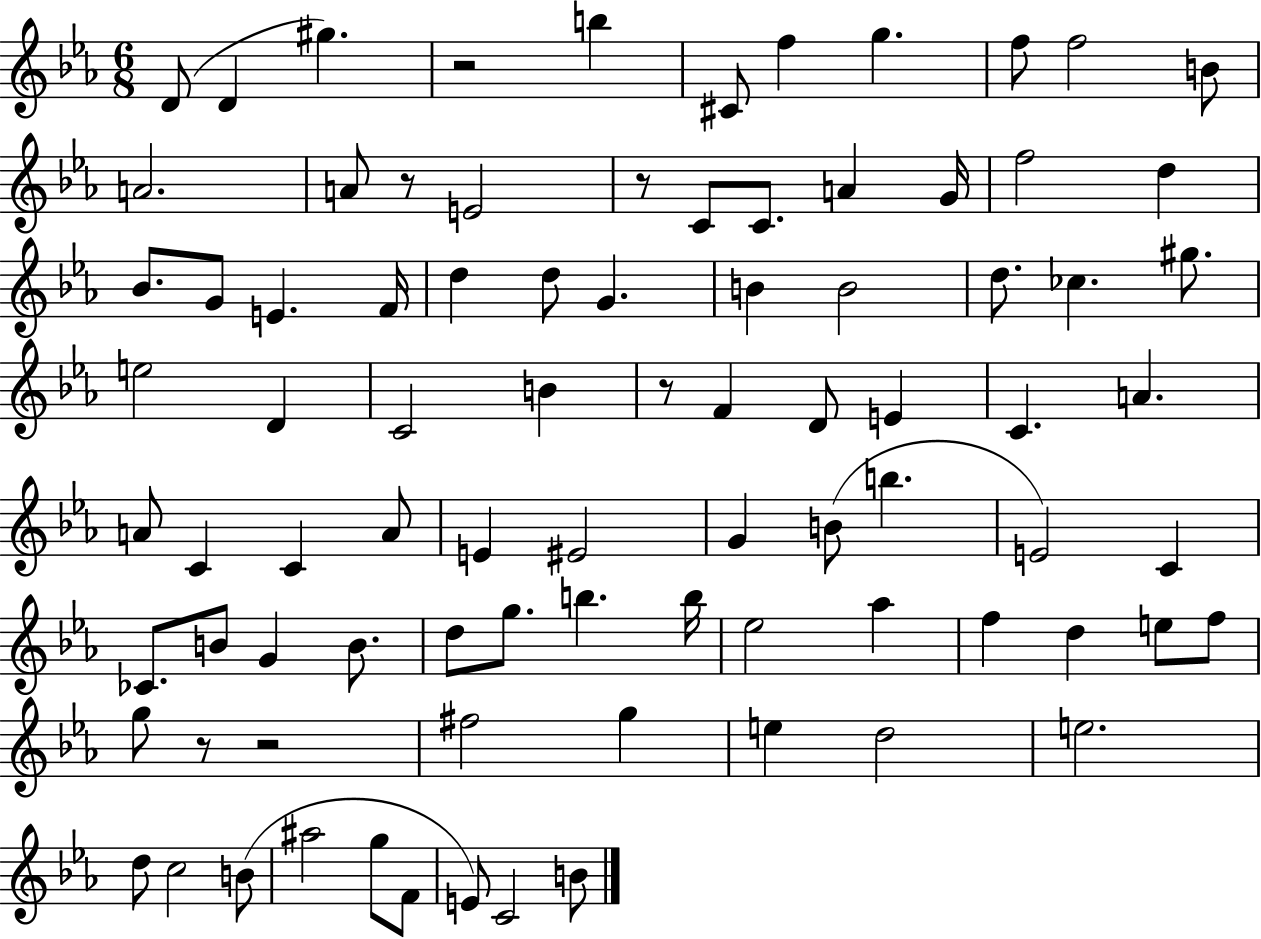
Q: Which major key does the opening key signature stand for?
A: Eb major